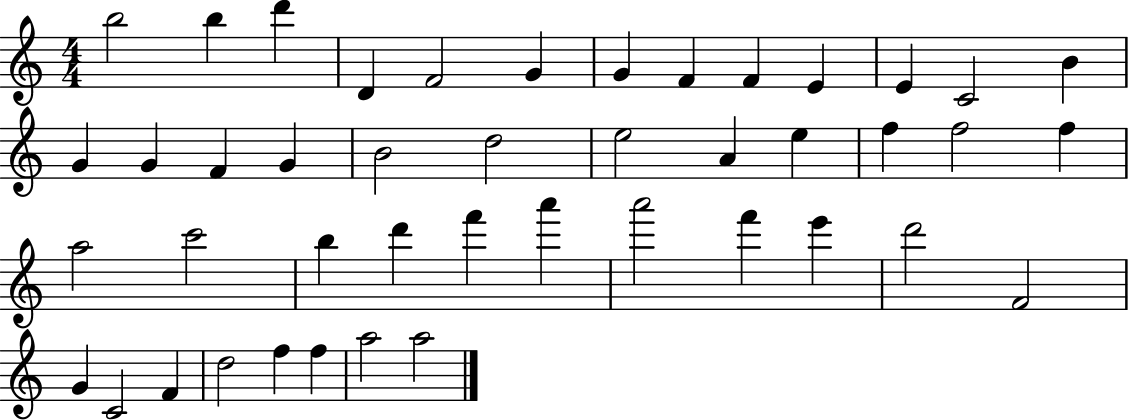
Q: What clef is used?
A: treble